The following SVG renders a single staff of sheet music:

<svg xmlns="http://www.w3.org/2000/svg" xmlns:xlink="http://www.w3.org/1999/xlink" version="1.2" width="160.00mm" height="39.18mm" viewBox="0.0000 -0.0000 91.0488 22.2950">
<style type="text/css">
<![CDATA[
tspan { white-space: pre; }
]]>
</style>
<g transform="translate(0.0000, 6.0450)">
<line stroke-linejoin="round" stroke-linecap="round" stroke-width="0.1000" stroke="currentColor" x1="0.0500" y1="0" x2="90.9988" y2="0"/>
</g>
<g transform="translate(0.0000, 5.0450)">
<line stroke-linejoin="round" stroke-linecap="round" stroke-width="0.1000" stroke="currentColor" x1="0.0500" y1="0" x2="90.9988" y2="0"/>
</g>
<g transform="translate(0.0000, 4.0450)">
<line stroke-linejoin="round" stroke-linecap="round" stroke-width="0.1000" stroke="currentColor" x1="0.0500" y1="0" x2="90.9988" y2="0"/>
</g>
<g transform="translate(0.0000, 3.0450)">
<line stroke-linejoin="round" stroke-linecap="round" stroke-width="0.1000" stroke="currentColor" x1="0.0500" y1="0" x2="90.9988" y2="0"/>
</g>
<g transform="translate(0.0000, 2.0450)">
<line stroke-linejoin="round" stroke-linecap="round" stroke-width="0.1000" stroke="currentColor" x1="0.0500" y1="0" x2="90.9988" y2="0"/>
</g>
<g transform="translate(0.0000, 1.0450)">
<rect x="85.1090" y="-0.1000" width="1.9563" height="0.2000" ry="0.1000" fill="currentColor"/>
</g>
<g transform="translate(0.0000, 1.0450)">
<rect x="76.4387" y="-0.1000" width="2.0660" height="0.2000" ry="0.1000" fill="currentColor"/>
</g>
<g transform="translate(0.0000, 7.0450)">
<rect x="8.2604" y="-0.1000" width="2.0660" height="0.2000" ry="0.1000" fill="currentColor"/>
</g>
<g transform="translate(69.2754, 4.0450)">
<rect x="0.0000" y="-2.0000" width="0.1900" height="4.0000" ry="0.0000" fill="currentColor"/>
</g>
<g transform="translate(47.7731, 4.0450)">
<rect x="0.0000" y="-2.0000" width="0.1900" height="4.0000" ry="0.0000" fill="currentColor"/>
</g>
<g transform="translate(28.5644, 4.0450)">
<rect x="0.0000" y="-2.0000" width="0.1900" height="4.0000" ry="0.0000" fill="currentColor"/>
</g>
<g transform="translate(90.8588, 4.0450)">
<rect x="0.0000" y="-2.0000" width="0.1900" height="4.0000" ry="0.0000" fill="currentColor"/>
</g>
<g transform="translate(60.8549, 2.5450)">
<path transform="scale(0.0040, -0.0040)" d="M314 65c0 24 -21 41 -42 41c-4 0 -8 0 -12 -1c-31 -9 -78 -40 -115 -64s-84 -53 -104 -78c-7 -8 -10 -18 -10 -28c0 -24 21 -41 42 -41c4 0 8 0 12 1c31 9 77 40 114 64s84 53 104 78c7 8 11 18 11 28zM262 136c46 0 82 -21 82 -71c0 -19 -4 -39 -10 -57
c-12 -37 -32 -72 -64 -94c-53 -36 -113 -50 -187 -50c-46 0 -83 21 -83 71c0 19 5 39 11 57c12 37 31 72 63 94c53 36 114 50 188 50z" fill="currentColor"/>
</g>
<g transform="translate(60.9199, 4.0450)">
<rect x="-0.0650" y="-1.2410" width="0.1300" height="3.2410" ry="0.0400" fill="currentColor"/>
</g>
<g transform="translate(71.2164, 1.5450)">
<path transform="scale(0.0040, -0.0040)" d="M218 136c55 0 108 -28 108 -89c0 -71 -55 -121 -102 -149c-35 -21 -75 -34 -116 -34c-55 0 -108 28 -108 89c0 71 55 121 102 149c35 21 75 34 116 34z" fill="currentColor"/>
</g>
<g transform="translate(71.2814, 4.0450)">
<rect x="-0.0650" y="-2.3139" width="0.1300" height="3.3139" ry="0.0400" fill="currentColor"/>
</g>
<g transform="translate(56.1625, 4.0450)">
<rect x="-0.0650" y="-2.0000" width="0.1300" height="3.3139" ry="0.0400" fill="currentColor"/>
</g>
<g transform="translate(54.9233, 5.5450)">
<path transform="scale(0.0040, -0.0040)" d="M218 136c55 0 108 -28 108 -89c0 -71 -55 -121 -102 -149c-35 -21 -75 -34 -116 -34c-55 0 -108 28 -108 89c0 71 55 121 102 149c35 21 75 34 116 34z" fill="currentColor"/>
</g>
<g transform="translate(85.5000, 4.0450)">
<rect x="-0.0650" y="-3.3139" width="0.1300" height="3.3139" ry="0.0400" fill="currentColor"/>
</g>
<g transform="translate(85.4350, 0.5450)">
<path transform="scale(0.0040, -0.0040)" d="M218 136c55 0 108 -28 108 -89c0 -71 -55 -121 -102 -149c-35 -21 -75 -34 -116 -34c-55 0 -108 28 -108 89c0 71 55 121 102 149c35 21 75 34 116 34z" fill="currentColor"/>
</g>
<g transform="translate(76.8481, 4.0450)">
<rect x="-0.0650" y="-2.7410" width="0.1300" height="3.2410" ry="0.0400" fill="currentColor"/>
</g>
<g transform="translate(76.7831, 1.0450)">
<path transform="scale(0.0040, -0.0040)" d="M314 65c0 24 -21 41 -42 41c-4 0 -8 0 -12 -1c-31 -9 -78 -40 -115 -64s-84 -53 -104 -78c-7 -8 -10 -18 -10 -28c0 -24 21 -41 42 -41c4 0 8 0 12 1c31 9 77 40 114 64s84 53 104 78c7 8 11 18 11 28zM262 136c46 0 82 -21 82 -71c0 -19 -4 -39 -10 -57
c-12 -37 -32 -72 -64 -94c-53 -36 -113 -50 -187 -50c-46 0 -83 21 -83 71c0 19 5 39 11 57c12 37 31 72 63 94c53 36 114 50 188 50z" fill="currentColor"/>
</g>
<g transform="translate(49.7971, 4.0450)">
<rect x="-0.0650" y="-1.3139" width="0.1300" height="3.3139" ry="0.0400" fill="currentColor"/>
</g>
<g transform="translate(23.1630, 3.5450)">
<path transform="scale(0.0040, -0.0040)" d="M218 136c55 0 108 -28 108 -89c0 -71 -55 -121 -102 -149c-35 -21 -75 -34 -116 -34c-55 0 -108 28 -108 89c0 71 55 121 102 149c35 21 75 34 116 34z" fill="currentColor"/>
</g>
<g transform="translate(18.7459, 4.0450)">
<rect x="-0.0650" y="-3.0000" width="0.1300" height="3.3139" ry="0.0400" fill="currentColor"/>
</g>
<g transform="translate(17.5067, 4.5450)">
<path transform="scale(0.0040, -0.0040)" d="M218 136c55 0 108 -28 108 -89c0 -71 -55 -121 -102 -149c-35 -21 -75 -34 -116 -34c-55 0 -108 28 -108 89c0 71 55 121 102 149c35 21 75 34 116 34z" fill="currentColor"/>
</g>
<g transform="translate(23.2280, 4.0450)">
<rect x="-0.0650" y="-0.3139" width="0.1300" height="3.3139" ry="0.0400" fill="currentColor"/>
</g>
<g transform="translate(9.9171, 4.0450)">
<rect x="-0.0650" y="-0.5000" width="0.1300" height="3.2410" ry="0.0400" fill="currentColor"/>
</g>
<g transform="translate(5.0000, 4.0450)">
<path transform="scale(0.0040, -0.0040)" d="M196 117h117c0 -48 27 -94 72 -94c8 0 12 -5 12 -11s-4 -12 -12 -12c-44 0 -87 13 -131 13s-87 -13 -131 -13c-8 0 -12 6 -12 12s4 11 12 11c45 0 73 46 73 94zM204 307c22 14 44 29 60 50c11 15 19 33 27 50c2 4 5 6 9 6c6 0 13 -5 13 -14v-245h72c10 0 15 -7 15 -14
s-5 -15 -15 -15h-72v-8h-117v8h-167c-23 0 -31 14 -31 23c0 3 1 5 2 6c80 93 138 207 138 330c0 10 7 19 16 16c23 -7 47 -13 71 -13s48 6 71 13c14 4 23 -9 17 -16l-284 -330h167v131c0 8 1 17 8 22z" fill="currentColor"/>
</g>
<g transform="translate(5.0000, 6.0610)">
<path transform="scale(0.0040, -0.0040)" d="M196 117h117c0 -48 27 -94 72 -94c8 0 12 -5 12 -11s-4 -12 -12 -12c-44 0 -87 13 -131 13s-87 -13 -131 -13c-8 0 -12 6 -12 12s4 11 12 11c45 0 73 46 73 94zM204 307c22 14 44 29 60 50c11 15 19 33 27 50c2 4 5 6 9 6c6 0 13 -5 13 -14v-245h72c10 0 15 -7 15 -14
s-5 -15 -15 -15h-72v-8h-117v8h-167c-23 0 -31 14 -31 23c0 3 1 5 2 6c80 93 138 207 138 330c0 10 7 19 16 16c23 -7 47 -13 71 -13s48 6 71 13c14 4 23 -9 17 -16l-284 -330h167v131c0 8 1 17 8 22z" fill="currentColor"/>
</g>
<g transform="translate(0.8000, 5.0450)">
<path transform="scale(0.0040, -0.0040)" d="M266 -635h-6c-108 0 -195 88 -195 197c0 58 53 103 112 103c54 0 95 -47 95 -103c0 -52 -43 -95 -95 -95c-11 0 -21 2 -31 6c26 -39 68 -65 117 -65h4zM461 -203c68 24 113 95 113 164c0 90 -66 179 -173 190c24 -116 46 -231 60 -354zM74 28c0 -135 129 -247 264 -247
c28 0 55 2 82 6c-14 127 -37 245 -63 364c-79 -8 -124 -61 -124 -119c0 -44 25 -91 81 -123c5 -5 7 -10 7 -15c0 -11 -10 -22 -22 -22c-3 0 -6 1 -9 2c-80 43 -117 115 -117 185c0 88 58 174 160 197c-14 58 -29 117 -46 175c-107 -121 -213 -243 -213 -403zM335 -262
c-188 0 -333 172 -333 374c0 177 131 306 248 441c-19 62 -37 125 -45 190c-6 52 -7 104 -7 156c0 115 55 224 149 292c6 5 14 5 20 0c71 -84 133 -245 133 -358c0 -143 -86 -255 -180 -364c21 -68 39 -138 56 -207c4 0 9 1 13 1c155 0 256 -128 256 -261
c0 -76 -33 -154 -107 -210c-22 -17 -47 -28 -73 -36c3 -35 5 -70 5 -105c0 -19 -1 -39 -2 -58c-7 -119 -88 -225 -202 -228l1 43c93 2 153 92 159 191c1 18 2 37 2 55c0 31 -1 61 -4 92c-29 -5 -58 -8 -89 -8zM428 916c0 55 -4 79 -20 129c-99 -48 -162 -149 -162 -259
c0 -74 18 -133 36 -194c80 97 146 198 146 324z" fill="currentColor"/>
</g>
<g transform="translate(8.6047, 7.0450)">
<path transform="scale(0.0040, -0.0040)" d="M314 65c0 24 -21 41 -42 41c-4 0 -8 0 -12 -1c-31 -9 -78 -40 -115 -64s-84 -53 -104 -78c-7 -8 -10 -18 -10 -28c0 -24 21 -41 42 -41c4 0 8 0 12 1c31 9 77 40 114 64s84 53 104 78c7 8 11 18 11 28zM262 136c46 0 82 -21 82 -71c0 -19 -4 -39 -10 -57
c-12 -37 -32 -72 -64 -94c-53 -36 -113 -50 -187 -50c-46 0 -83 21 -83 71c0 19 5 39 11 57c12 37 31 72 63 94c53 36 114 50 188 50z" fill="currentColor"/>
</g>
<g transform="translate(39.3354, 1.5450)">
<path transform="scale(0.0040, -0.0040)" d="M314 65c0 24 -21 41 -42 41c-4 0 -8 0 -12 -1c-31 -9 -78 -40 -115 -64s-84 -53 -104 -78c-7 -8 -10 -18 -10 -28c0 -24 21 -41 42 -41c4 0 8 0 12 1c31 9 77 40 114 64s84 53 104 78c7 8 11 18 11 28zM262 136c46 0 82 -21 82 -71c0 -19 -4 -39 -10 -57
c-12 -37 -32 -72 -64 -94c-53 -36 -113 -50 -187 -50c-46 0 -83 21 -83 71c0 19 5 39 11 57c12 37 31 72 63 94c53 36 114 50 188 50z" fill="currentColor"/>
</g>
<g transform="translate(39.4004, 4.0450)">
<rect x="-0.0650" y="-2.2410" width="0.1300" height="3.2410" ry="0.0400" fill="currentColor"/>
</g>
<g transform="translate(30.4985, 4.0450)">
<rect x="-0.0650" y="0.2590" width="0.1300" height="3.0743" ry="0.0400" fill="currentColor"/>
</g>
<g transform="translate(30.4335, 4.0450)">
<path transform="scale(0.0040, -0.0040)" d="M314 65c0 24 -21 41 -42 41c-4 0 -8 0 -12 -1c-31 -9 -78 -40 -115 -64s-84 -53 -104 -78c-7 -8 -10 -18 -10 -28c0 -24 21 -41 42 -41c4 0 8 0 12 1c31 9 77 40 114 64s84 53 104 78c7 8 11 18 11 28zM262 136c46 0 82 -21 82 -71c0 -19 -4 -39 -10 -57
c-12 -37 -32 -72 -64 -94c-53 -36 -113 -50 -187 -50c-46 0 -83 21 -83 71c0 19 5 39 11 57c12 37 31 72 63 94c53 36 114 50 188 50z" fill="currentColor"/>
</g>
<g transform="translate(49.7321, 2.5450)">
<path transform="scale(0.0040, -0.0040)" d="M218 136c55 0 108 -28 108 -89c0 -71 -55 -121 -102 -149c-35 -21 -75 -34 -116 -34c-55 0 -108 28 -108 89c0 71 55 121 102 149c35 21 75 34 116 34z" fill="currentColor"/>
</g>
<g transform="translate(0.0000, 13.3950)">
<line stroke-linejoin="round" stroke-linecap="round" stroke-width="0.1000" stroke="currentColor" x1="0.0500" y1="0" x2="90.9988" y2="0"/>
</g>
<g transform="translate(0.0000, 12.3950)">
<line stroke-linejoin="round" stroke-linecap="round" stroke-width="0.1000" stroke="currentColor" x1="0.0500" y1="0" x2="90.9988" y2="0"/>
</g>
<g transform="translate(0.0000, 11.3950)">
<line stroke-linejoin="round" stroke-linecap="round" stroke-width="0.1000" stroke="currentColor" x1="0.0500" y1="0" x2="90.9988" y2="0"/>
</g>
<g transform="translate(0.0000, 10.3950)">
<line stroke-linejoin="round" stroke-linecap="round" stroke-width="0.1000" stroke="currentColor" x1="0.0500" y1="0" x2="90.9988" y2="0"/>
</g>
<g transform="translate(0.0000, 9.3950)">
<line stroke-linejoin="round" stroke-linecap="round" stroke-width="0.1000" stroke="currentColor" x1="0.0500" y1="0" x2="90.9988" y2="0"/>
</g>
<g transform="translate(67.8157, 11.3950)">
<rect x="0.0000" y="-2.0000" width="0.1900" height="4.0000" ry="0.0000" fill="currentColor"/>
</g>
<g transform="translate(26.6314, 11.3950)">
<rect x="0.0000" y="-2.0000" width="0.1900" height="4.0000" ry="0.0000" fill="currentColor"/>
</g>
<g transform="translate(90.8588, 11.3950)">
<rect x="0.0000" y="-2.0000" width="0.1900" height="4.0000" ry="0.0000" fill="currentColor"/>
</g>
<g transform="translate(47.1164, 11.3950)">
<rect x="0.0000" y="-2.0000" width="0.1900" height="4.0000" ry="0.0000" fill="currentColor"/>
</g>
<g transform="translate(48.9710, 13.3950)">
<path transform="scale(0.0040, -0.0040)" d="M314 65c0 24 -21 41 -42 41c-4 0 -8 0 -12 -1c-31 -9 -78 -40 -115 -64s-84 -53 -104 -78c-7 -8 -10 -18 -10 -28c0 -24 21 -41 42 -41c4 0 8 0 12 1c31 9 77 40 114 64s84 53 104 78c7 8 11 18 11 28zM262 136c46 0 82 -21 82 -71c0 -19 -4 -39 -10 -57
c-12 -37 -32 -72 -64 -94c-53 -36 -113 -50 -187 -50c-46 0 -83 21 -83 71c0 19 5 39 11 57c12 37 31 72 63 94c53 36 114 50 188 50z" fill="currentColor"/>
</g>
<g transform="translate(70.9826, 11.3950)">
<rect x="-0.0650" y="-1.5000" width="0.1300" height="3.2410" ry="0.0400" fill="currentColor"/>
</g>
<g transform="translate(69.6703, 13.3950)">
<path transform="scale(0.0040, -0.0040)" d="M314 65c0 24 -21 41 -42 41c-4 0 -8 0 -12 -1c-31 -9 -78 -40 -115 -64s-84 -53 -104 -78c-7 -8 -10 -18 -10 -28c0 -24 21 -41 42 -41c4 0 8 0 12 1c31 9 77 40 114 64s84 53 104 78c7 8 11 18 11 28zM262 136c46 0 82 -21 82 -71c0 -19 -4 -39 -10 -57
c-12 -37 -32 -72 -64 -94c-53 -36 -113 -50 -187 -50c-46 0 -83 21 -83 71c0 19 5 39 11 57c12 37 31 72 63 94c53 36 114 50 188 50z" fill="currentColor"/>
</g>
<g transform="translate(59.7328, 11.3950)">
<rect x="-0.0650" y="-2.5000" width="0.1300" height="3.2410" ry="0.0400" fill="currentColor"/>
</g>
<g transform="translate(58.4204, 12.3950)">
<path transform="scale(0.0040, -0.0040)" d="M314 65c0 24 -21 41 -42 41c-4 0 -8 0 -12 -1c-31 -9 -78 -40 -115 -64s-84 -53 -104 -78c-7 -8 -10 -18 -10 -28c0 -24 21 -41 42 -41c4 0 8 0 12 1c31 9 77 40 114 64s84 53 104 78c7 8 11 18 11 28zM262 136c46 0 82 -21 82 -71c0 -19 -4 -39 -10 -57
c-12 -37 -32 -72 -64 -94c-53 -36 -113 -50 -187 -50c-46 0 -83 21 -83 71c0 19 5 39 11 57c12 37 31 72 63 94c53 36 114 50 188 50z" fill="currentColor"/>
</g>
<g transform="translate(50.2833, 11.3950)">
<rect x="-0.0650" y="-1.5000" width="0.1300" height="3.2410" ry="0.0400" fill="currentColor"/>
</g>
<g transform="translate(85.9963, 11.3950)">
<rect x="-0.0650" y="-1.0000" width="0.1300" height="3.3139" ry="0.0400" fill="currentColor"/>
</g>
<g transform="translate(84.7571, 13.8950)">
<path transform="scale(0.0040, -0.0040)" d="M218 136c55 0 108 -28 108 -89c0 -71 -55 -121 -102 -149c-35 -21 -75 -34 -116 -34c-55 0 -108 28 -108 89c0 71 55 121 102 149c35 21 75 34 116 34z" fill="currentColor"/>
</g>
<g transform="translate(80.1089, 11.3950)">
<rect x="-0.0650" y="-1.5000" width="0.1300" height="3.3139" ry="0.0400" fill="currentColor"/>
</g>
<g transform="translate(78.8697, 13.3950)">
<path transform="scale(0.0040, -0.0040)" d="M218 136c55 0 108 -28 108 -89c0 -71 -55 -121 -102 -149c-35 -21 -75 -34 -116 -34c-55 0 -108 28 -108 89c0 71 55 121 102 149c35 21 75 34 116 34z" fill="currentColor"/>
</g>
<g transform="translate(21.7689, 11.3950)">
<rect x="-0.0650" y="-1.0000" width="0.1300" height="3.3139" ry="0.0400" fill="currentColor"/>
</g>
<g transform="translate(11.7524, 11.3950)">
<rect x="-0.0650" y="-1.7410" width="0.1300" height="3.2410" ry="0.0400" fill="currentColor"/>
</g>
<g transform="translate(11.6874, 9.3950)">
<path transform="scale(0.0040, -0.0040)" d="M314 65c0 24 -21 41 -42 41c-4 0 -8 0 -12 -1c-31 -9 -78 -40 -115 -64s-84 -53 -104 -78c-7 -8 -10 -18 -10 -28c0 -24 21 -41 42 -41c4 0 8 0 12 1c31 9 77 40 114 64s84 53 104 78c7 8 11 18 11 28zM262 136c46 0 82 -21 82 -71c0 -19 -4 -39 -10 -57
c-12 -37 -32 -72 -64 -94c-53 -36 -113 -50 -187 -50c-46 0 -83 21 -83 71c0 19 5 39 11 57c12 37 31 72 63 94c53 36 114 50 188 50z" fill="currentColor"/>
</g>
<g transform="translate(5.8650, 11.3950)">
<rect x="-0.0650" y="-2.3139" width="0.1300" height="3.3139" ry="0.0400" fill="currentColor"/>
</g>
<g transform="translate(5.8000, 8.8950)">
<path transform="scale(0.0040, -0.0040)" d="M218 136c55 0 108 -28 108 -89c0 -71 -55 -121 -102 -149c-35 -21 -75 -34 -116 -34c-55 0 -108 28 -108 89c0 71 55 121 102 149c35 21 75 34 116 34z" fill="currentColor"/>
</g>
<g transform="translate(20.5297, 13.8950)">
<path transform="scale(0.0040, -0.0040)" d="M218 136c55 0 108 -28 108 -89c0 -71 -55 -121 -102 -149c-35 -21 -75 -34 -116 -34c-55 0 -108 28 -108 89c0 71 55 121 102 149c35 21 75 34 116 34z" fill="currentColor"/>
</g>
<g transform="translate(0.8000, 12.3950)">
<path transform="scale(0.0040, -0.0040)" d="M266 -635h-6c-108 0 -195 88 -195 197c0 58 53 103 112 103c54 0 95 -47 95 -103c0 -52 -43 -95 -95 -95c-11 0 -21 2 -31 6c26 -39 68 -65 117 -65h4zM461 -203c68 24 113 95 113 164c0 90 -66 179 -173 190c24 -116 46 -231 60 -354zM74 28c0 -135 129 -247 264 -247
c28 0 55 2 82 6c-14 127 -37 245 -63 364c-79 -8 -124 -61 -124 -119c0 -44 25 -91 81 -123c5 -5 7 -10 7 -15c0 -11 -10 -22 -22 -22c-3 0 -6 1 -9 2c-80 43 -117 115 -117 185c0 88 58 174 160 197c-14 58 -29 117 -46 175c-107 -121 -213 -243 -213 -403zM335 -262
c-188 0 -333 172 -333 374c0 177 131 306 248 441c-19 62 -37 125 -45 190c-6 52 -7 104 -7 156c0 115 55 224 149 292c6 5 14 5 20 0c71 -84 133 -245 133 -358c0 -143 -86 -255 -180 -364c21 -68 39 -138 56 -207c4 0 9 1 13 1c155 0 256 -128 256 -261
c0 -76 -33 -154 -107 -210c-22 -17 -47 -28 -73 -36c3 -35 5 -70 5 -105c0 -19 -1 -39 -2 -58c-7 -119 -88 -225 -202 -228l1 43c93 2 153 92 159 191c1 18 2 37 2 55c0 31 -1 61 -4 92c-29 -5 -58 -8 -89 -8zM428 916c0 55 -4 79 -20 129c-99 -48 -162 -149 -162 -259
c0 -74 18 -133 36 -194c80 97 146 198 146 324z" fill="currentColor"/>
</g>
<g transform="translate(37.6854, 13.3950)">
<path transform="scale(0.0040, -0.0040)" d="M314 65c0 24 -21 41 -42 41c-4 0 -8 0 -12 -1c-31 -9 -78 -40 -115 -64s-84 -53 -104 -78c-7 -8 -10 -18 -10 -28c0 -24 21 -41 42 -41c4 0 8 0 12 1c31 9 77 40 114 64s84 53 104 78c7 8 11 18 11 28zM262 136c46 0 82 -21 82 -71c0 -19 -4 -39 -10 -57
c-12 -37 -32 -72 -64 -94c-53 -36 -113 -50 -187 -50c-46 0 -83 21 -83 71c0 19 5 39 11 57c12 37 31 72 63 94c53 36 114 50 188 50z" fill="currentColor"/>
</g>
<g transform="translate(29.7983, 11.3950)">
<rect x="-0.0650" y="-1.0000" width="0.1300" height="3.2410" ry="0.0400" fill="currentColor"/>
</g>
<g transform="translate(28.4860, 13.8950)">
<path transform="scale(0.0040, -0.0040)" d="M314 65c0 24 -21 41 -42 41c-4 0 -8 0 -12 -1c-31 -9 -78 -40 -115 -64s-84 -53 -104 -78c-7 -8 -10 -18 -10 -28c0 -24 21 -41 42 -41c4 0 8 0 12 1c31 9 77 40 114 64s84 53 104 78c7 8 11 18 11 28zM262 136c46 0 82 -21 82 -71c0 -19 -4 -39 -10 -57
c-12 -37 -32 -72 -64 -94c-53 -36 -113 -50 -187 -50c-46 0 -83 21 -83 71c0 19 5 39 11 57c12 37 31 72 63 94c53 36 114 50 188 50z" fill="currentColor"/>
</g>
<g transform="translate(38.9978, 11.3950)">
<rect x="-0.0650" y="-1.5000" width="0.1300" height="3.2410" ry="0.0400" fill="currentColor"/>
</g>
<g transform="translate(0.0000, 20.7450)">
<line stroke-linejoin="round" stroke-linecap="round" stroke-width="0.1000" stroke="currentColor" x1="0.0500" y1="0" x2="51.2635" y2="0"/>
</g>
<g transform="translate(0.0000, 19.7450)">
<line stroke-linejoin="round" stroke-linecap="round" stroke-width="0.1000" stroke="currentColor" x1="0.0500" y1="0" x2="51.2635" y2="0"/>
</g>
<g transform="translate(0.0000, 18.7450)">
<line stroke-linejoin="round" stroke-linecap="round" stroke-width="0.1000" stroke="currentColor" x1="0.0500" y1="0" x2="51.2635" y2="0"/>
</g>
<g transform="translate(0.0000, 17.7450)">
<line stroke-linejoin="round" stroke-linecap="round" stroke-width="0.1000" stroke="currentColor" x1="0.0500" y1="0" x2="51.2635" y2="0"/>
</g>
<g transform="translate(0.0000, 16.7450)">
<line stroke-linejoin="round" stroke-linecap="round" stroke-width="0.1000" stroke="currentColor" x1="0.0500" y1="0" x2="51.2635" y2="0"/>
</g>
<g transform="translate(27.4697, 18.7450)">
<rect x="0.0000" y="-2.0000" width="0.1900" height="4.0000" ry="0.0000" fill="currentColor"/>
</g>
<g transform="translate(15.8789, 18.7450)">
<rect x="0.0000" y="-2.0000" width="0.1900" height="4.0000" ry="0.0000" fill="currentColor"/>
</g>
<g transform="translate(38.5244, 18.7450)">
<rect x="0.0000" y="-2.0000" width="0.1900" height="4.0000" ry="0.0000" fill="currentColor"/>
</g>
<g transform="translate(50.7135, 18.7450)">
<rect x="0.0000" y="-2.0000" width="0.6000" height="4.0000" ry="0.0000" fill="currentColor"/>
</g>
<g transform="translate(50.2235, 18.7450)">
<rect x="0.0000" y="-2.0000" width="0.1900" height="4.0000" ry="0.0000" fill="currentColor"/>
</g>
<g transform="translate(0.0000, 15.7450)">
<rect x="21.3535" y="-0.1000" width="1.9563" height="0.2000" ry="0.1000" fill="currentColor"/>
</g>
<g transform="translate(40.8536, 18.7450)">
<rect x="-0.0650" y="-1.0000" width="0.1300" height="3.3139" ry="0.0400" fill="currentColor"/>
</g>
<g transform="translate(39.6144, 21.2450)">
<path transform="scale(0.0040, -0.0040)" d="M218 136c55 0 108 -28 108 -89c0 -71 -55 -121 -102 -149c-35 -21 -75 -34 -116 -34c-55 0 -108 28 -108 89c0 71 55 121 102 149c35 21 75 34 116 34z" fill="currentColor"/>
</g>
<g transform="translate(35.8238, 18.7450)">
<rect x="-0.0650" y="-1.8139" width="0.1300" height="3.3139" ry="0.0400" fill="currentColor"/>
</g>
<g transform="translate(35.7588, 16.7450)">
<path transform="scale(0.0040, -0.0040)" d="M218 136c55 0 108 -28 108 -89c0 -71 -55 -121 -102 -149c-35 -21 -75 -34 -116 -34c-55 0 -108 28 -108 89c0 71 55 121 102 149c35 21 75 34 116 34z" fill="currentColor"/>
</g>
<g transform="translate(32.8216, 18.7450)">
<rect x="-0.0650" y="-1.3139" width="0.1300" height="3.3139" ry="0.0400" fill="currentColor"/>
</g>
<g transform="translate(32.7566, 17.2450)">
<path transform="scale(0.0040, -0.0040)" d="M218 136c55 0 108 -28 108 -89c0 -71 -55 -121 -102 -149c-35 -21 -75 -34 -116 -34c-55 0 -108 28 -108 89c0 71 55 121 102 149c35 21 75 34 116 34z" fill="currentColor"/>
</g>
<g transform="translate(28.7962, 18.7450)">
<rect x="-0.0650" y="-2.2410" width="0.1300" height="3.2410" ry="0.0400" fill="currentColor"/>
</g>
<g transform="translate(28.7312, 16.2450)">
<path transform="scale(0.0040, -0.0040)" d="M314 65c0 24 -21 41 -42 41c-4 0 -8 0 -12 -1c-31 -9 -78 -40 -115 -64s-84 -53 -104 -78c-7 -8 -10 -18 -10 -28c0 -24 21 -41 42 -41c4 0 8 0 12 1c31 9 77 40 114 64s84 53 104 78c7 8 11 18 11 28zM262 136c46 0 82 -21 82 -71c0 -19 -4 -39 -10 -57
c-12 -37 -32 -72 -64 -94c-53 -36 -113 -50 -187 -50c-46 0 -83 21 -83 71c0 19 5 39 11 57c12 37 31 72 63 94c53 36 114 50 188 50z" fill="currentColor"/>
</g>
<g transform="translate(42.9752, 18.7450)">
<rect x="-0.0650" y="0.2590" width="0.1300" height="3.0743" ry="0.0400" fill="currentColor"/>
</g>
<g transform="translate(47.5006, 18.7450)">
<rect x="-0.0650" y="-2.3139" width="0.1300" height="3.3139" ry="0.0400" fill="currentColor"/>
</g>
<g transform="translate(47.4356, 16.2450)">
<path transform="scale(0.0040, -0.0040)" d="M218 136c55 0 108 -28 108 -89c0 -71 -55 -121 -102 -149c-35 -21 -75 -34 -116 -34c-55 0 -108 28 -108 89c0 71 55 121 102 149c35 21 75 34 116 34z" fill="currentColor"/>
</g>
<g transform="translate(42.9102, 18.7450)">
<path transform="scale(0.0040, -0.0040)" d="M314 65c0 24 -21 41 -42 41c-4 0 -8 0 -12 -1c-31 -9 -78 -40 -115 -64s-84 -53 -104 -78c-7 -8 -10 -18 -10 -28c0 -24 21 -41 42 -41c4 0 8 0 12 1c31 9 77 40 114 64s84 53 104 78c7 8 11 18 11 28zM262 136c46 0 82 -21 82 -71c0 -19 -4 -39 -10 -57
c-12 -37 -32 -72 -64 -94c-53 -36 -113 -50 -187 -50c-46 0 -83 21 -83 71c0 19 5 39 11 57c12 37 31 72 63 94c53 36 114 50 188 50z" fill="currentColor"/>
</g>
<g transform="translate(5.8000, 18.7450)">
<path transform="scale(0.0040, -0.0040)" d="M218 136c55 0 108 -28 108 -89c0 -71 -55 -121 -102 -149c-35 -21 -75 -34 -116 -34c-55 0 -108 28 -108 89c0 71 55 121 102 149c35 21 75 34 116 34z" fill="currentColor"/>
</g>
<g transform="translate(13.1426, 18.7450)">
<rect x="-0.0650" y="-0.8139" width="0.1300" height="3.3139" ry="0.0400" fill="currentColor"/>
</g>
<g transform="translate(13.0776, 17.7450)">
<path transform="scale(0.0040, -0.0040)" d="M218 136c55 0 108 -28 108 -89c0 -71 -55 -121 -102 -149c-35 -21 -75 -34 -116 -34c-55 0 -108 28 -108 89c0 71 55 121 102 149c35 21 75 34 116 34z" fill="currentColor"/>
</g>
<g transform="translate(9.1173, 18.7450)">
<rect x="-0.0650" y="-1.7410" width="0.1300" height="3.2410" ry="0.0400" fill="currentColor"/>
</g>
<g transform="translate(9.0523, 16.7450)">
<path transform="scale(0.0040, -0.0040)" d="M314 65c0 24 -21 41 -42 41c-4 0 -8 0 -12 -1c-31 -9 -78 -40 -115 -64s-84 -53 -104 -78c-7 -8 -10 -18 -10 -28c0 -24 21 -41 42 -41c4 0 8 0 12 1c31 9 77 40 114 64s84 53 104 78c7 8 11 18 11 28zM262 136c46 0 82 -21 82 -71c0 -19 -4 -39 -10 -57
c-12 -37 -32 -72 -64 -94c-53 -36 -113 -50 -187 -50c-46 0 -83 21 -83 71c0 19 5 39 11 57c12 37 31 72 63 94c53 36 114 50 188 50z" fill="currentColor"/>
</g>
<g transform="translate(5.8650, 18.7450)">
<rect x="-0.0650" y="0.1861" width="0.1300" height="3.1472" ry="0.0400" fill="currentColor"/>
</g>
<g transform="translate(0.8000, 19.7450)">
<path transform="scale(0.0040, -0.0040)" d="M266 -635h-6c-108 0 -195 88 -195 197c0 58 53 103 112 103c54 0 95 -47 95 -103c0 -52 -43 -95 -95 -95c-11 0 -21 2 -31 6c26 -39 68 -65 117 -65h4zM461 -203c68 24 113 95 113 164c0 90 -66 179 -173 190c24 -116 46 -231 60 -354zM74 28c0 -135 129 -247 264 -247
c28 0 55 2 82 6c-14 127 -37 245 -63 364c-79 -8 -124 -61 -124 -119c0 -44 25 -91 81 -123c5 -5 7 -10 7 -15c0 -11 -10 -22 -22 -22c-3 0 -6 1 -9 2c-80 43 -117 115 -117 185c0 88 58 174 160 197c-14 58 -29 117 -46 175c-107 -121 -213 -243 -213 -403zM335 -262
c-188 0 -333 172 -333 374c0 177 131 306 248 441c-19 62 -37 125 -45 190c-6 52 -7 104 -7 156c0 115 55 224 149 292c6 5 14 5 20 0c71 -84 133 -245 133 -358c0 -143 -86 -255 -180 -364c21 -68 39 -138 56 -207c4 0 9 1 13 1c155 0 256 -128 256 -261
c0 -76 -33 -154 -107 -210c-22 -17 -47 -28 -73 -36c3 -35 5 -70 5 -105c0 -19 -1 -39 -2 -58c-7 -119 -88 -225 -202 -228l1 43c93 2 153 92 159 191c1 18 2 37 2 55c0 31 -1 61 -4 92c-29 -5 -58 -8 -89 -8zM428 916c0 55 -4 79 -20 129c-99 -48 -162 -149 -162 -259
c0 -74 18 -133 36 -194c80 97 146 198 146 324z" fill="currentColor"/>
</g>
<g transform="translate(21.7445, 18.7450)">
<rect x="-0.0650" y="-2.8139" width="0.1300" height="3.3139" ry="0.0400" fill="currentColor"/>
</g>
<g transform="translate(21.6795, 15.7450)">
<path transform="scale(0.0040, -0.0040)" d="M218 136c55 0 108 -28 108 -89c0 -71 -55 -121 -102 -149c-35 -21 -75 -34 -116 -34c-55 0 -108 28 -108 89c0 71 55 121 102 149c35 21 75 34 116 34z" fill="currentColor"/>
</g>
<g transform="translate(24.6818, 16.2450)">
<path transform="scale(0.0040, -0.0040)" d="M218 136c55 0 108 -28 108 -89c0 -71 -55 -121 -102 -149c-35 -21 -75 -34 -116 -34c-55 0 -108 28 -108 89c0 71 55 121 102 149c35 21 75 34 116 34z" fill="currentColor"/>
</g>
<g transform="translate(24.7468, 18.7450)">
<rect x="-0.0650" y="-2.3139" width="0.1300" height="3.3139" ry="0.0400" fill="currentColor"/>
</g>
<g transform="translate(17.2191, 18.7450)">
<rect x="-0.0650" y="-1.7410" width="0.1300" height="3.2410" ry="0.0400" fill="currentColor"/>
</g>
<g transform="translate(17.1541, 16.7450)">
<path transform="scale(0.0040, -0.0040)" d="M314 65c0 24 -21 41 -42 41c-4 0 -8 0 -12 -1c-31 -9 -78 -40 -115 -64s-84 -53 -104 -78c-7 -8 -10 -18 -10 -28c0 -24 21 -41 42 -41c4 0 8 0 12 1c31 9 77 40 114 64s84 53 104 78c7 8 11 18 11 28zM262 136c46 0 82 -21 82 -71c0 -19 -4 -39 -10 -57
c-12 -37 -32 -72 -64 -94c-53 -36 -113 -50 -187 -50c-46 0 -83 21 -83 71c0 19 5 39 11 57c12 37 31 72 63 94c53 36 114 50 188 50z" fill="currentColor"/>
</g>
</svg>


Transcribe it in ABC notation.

X:1
T:
M:4/4
L:1/8
K:C
C4 A2 c2 | B4 g4 | e2 F2 e4 | g2 a4 b2 |
g2 f4 D2 | D4 E4 | E4 G4 | E4 E2 D2 |
B2 f4 d2 | f4 a2 g2 | g4 e2 f2 | D2 B4 g2 |]